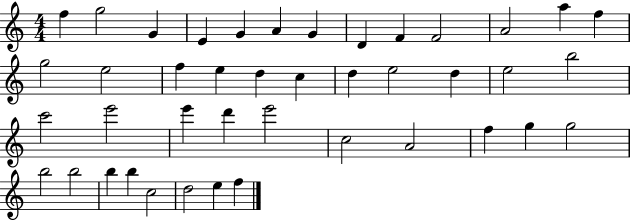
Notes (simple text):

F5/q G5/h G4/q E4/q G4/q A4/q G4/q D4/q F4/q F4/h A4/h A5/q F5/q G5/h E5/h F5/q E5/q D5/q C5/q D5/q E5/h D5/q E5/h B5/h C6/h E6/h E6/q D6/q E6/h C5/h A4/h F5/q G5/q G5/h B5/h B5/h B5/q B5/q C5/h D5/h E5/q F5/q